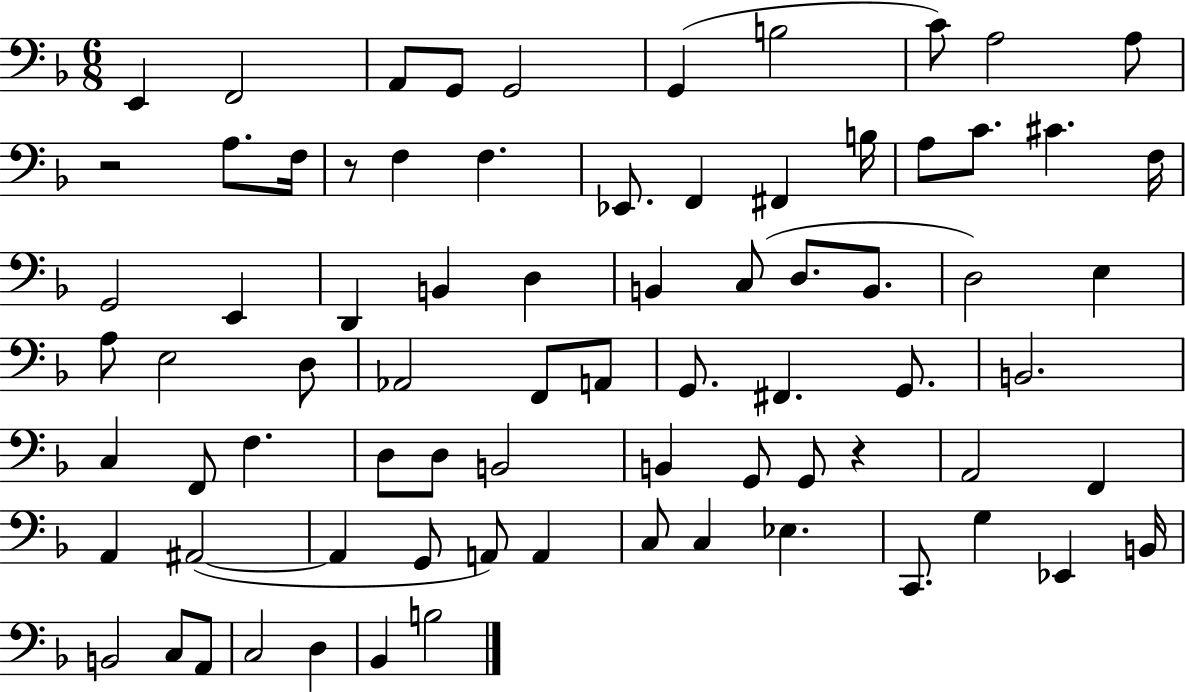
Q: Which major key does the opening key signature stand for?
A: F major